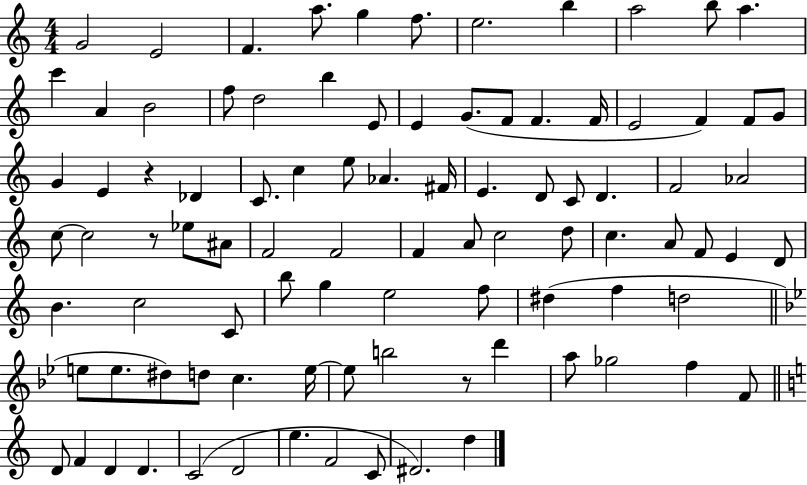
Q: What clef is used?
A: treble